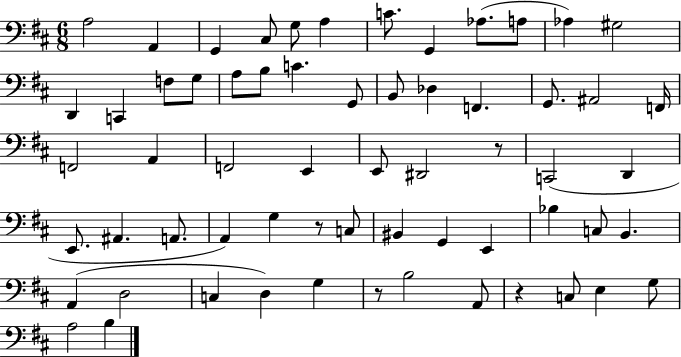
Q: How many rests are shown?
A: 4